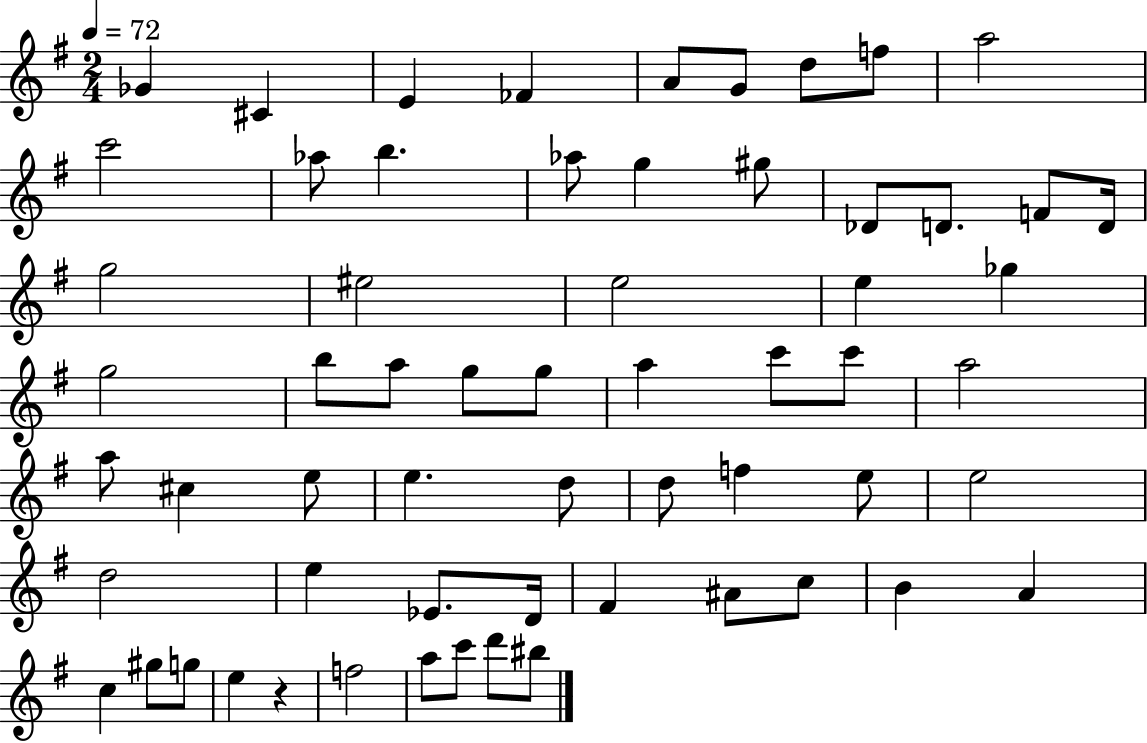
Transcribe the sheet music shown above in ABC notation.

X:1
T:
M:2/4
L:1/8
Q:1/4=72
K:G
_G2 ^C2 | E2 _F2 | A G d =f | a4 |
c'4 | _a b3 | _a g2 ^g | _D =D3/2 =F =D/2 |
g4 | ^e4 | e4 | e2 _g2 |
g4 | b a g g | a2 c' c' | a4 |
a ^c2 e | e3 d | d =f2 e | e4 |
d4 | e2 _E3/2 D/2 | F2 ^A c | B2 A2 |
c2 ^g =g | e2 z2 | =f4 | a c' d' ^b |]